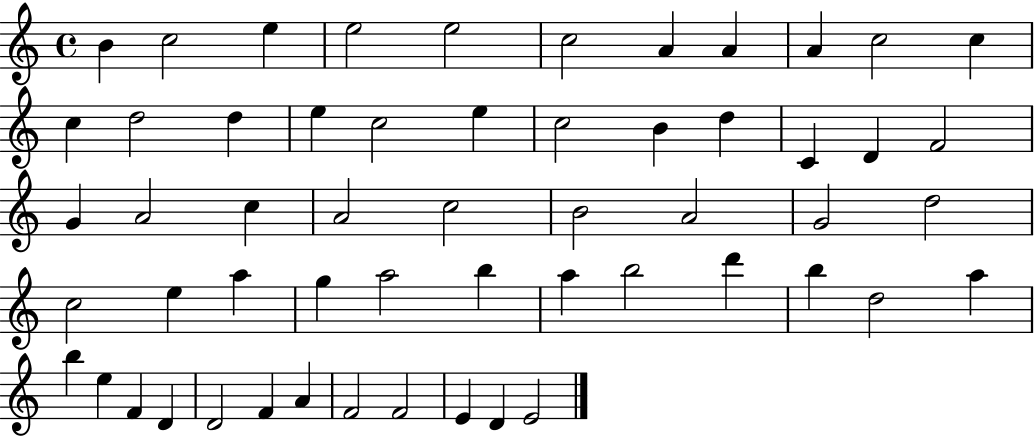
{
  \clef treble
  \time 4/4
  \defaultTimeSignature
  \key c \major
  b'4 c''2 e''4 | e''2 e''2 | c''2 a'4 a'4 | a'4 c''2 c''4 | \break c''4 d''2 d''4 | e''4 c''2 e''4 | c''2 b'4 d''4 | c'4 d'4 f'2 | \break g'4 a'2 c''4 | a'2 c''2 | b'2 a'2 | g'2 d''2 | \break c''2 e''4 a''4 | g''4 a''2 b''4 | a''4 b''2 d'''4 | b''4 d''2 a''4 | \break b''4 e''4 f'4 d'4 | d'2 f'4 a'4 | f'2 f'2 | e'4 d'4 e'2 | \break \bar "|."
}